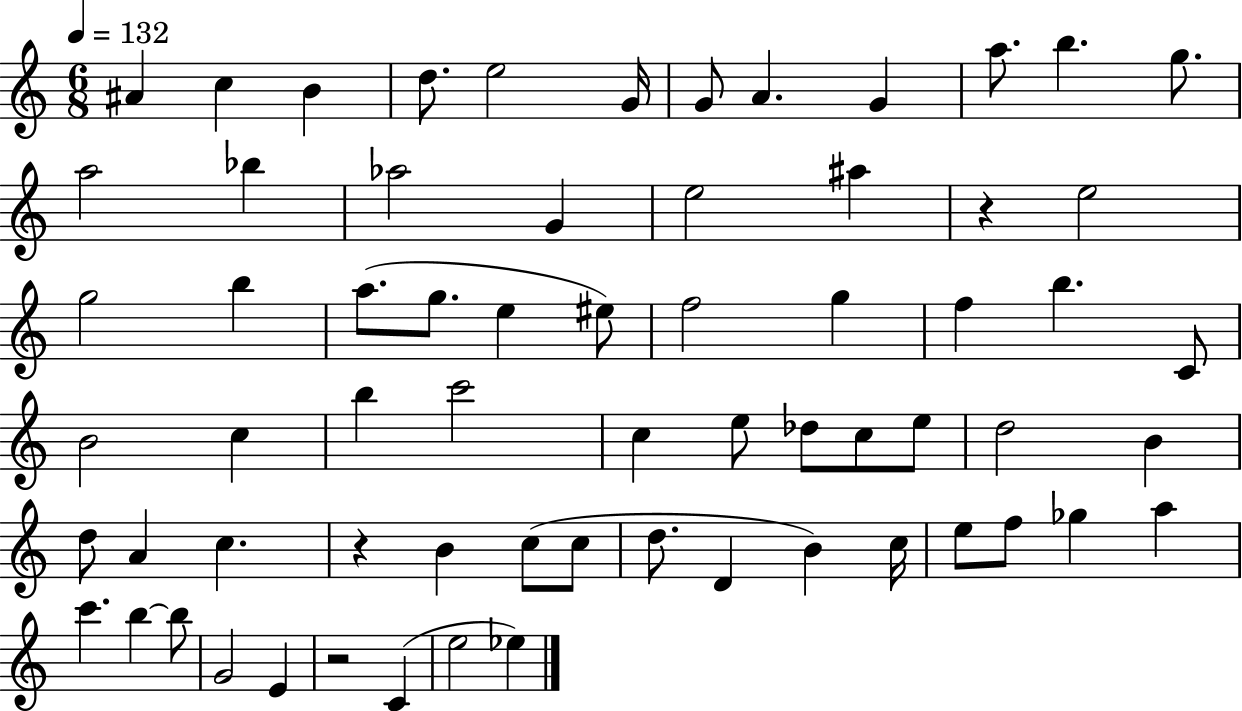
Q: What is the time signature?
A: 6/8